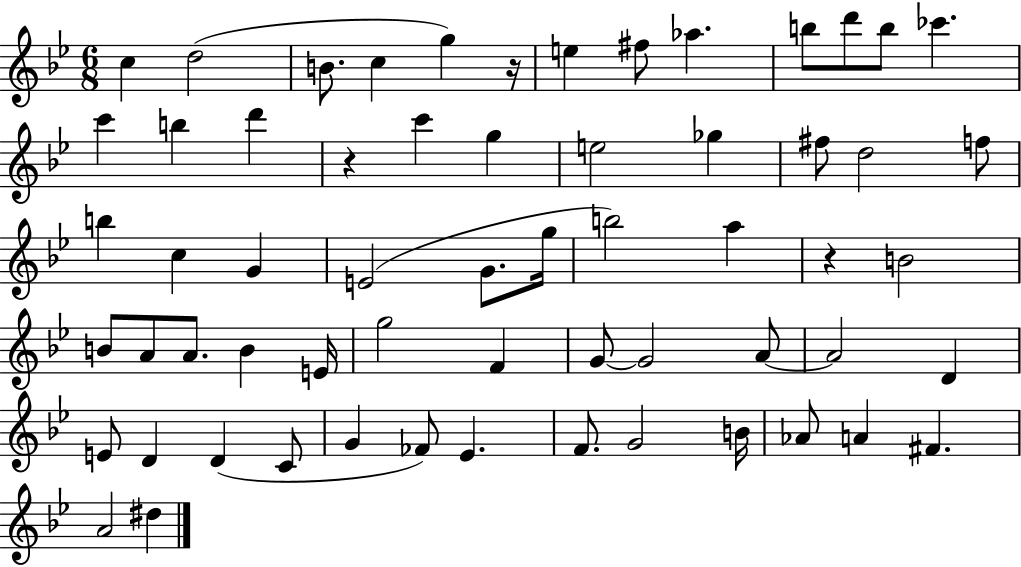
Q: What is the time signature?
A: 6/8